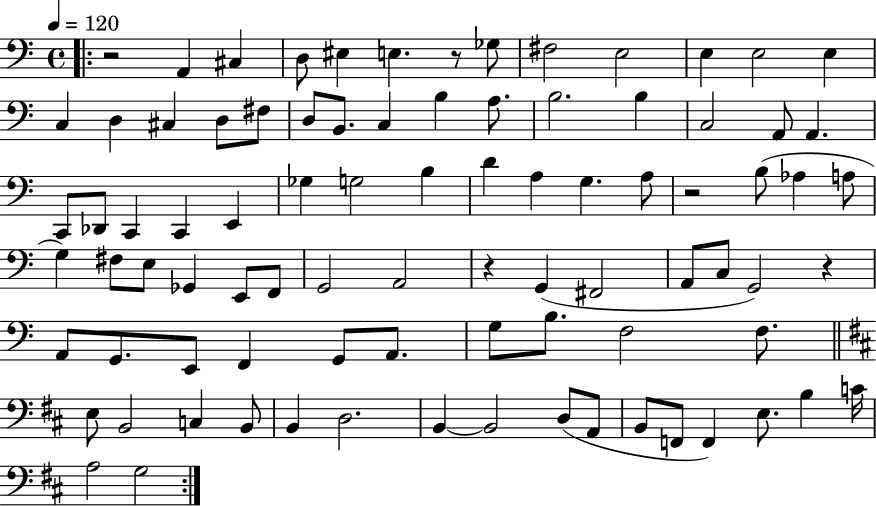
R/h A2/q C#3/q D3/e E#3/q E3/q. R/e Gb3/e F#3/h E3/h E3/q E3/h E3/q C3/q D3/q C#3/q D3/e F#3/e D3/e B2/e. C3/q B3/q A3/e. B3/h. B3/q C3/h A2/e A2/q. C2/e Db2/e C2/q C2/q E2/q Gb3/q G3/h B3/q D4/q A3/q G3/q. A3/e R/h B3/e Ab3/q A3/e G3/q F#3/e E3/e Gb2/q E2/e F2/e G2/h A2/h R/q G2/q F#2/h A2/e C3/e G2/h R/q A2/e G2/e. E2/e F2/q G2/e A2/e. G3/e B3/e. F3/h F3/e. E3/e B2/h C3/q B2/e B2/q D3/h. B2/q B2/h D3/e A2/e B2/e F2/e F2/q E3/e. B3/q C4/s A3/h G3/h